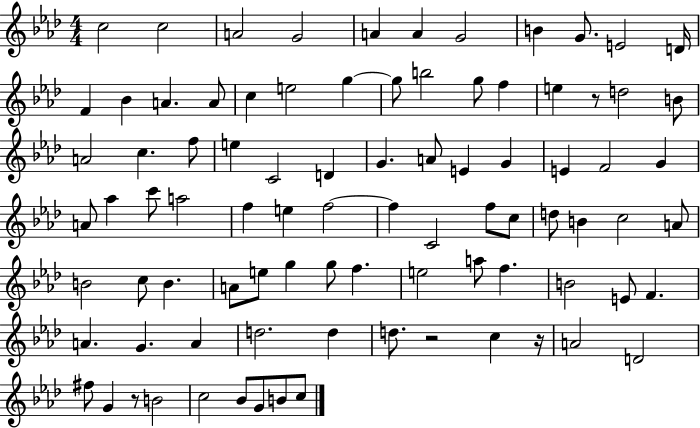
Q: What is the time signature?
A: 4/4